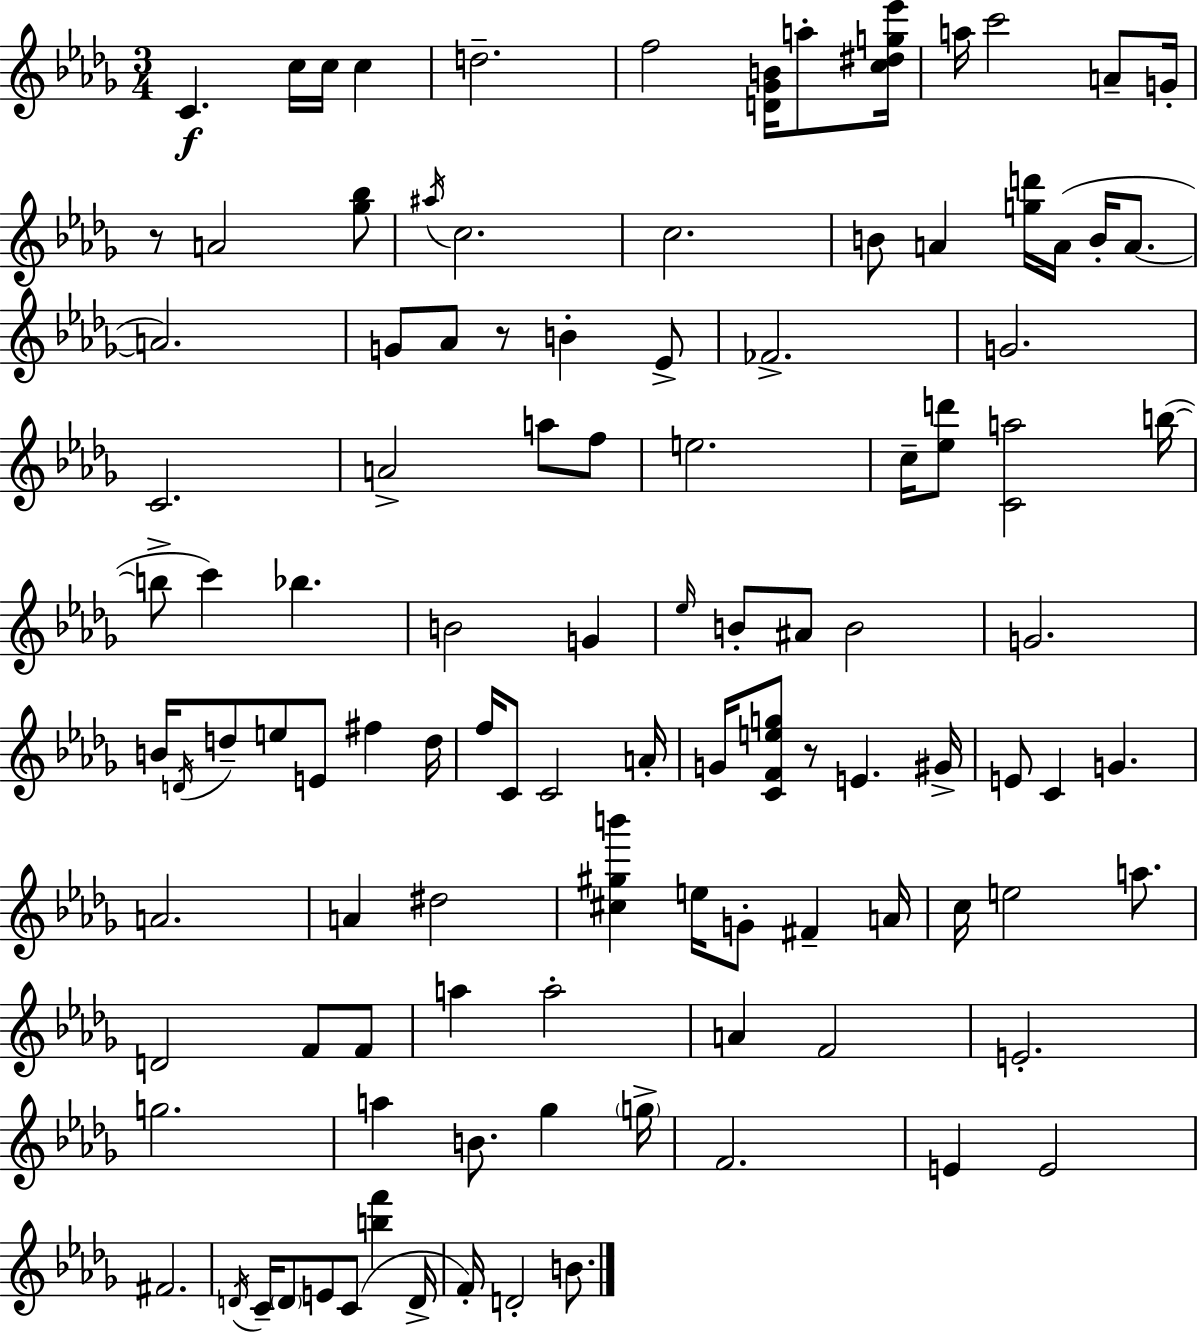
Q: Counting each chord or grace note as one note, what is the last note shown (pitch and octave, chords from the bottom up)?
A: B4